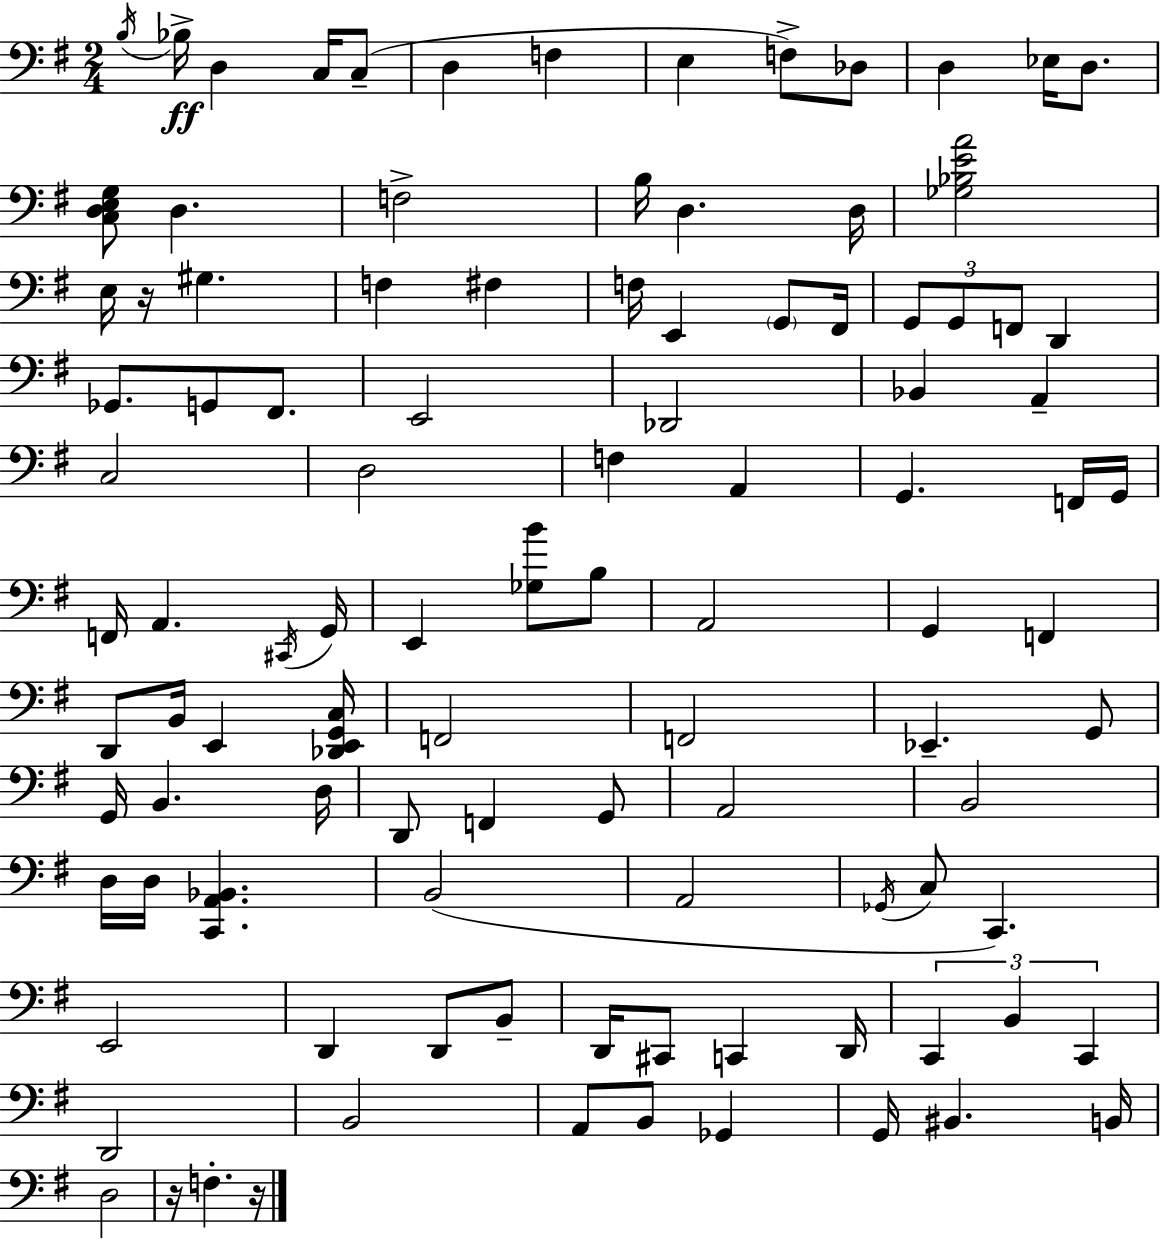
X:1
T:
M:2/4
L:1/8
K:G clef=bass
{/B,/2} !ff!!accent!_B,/2 D,2 C,/2 (!tenuto!C, | D,2 =F,2 | E,2 !accent!=F,) _D, | D,2 _E,/2 D,3/2 |
[C,D,E,G,] D,3 | !accent!=F,4 | B,/2 D,3 D,/2 | [_G,_B,EA]4 |
E,/2 z/2 ^G,3 | =F,2 ^F,2 | =F,/2 E,,2 G,, ^F,,/2 | (3G,, G,, =F,, D,,2 |
_G,,3/2 =G,, F,,3/2 | E,,4 | _D,,4 | _B,,2 !tenuto!A,,2 |
C,4 | D,4 | =F,2 A,,2 | G,,3 =F,,/2 G,,/2 |
=F,,/2 A,,3 {/^C,,/2} G,,/2 | E,,2 [_G,B] B, | A,,4 | G,,2 =F,,2 |
D,, B,,/2 E,,2 [_D,,E,,G,,C,]/2 | =F,,4 | =F,,4 | !tenuto!_E,,3 G,, |
G,,/2 B,,3 D,/2 | D,, =F,,2 G,, | A,,4 | B,,4 |
D,/2 D,/2 [C,,A,,_B,,]3 | (B,,4 | A,,4 | {/_G,,/2} C, C,,3) |
E,,4 | D,,2 D,, !tenuto!B,, | D,,/2 ^C,, =C,,2 D,,/2 | (3C,,2 B,,2 C,,2 |
D,,4 | B,,4 | A,, B,, _G,,2 | G,,/2 ^B,,3 =B,,/2 |
D,4 | z/2 .=F,3 z/2 |]